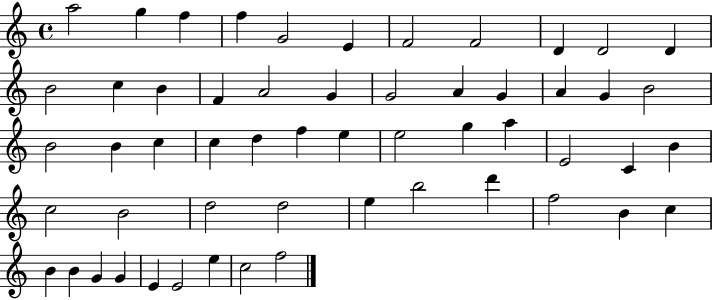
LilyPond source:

{
  \clef treble
  \time 4/4
  \defaultTimeSignature
  \key c \major
  a''2 g''4 f''4 | f''4 g'2 e'4 | f'2 f'2 | d'4 d'2 d'4 | \break b'2 c''4 b'4 | f'4 a'2 g'4 | g'2 a'4 g'4 | a'4 g'4 b'2 | \break b'2 b'4 c''4 | c''4 d''4 f''4 e''4 | e''2 g''4 a''4 | e'2 c'4 b'4 | \break c''2 b'2 | d''2 d''2 | e''4 b''2 d'''4 | f''2 b'4 c''4 | \break b'4 b'4 g'4 g'4 | e'4 e'2 e''4 | c''2 f''2 | \bar "|."
}